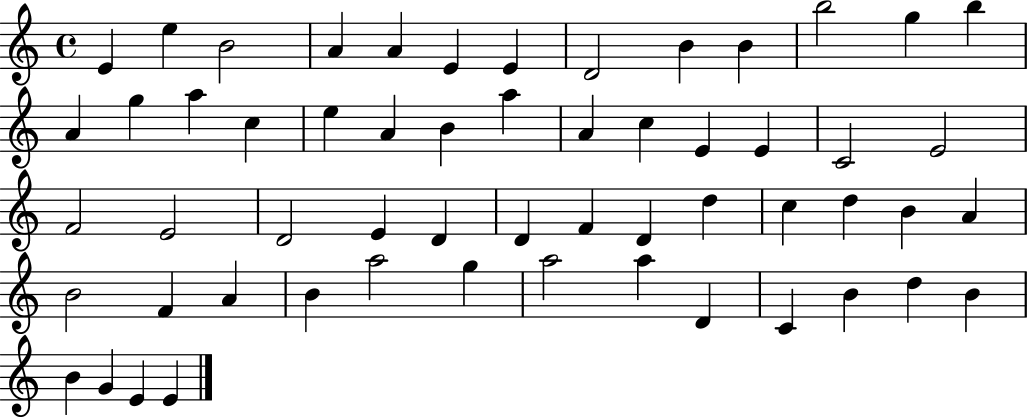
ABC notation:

X:1
T:
M:C
L:1/8
K:C
E2 e2 B4 | A2 A2 E2 E2 | D4 B2 B2 | b4 g2 b2 |
A2 g2 a2 c2 | e2 A2 B2 a2 | A2 c2 E2 E2 | C4 E4 |
F4 E4 | D4 E2 D2 | D2 F2 D2 d2 | c2 d2 B2 A2 |
B4 F2 A2 | B2 a4 g2 | a4 a2 D2 | C2 B2 d2 B2 |
B2 G2 E2 E2 |]